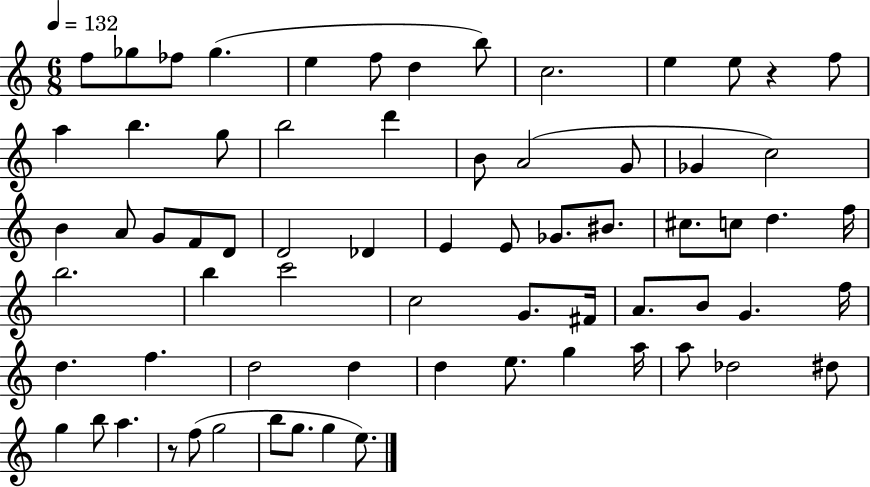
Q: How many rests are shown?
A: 2